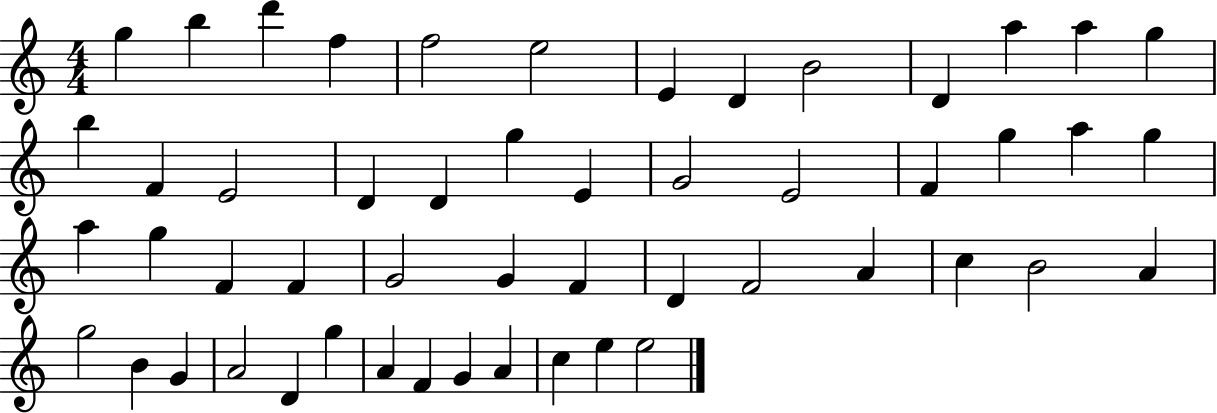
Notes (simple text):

G5/q B5/q D6/q F5/q F5/h E5/h E4/q D4/q B4/h D4/q A5/q A5/q G5/q B5/q F4/q E4/h D4/q D4/q G5/q E4/q G4/h E4/h F4/q G5/q A5/q G5/q A5/q G5/q F4/q F4/q G4/h G4/q F4/q D4/q F4/h A4/q C5/q B4/h A4/q G5/h B4/q G4/q A4/h D4/q G5/q A4/q F4/q G4/q A4/q C5/q E5/q E5/h